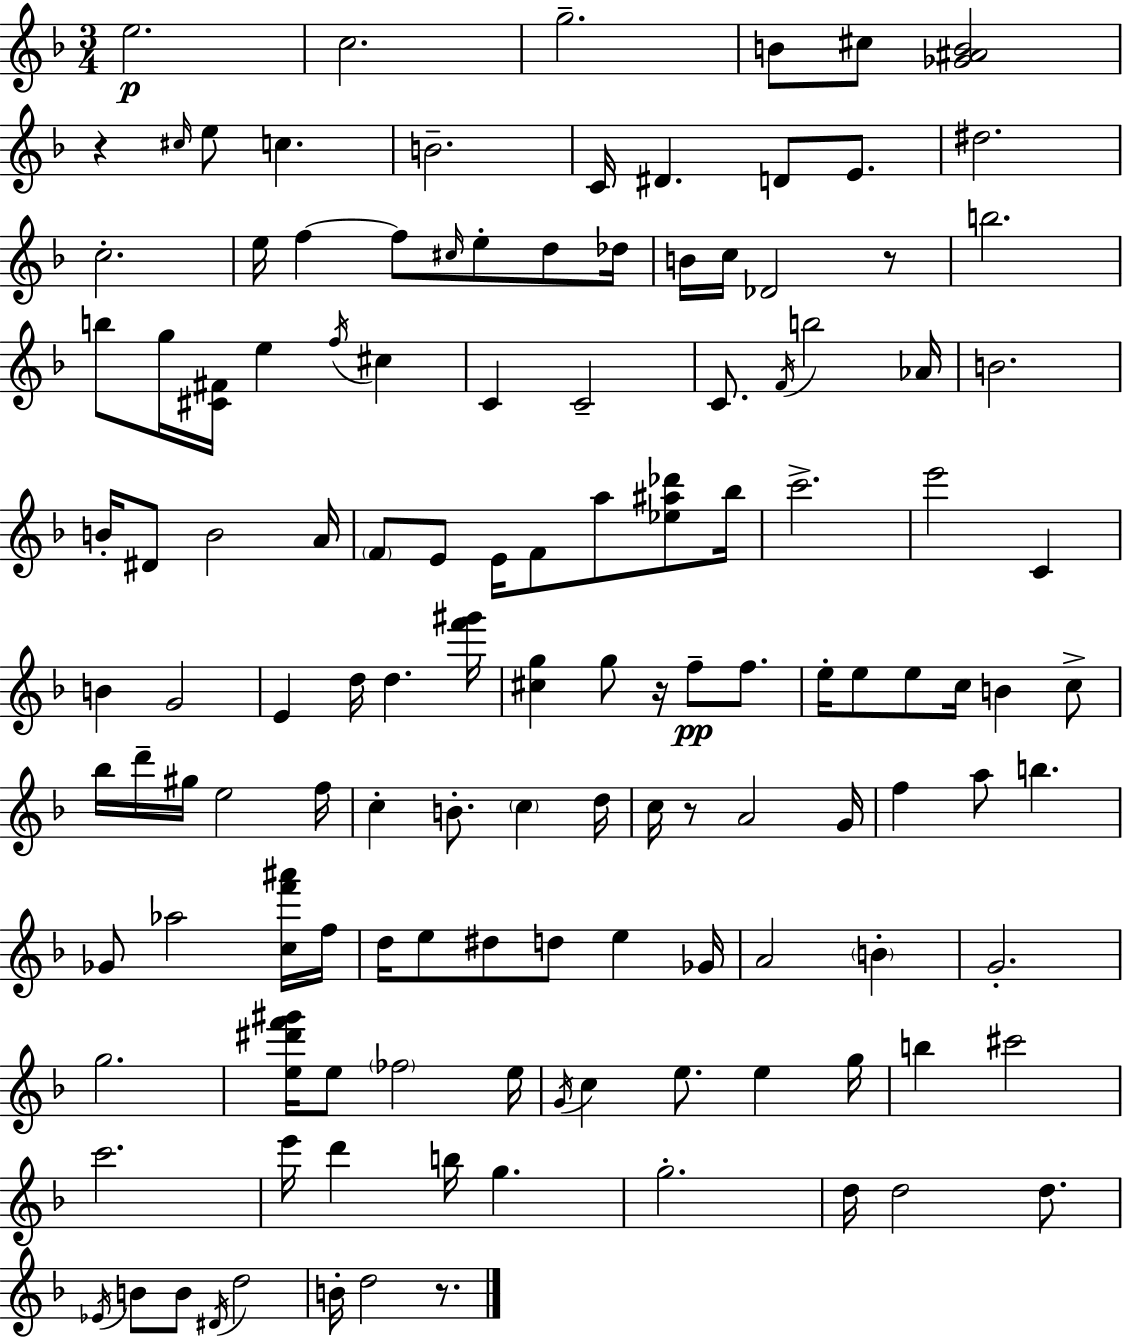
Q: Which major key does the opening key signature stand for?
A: F major